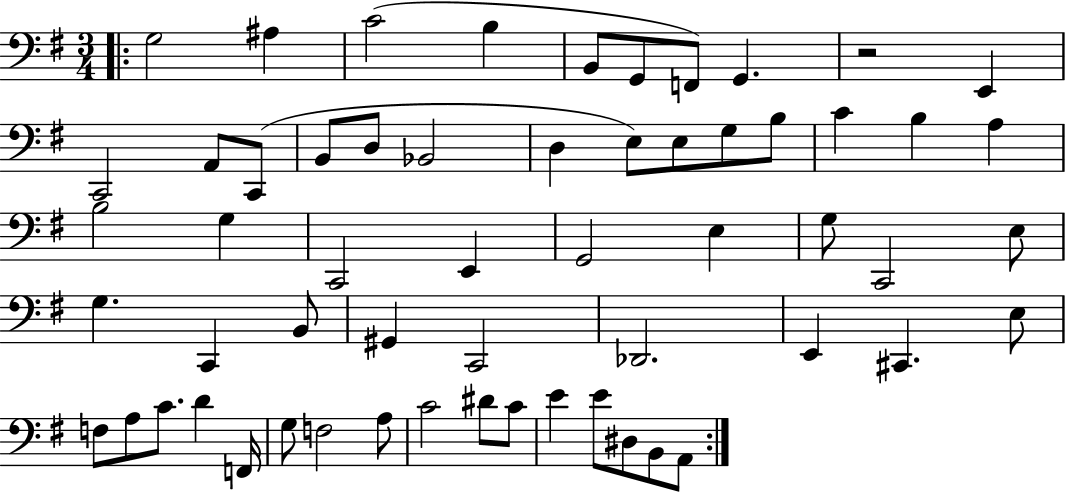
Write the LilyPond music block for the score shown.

{
  \clef bass
  \numericTimeSignature
  \time 3/4
  \key g \major
  \repeat volta 2 { \bar ".|:" g2 ais4 | c'2( b4 | b,8 g,8 f,8) g,4. | r2 e,4 | \break c,2 a,8 c,8( | b,8 d8 bes,2 | d4 e8) e8 g8 b8 | c'4 b4 a4 | \break b2 g4 | c,2 e,4 | g,2 e4 | g8 c,2 e8 | \break g4. c,4 b,8 | gis,4 c,2 | des,2. | e,4 cis,4. e8 | \break f8 a8 c'8. d'4 f,16 | g8 f2 a8 | c'2 dis'8 c'8 | e'4 e'8 dis8 b,8 a,8 | \break }
}